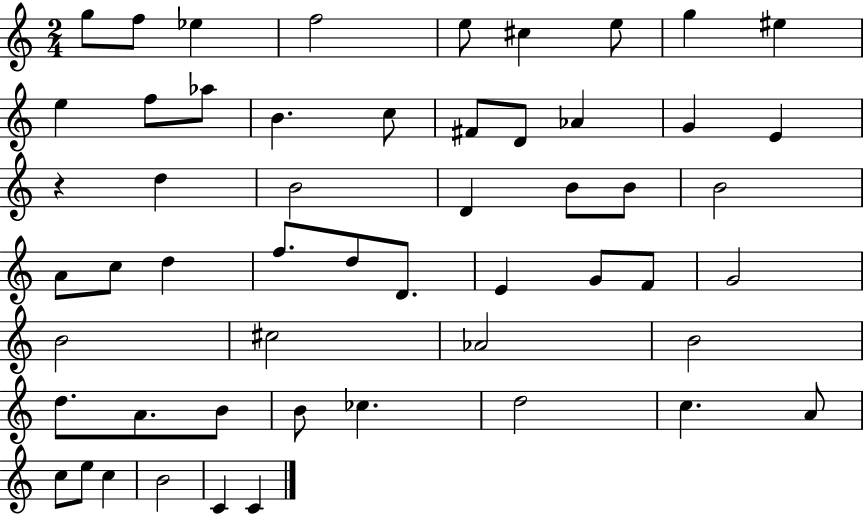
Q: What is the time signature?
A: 2/4